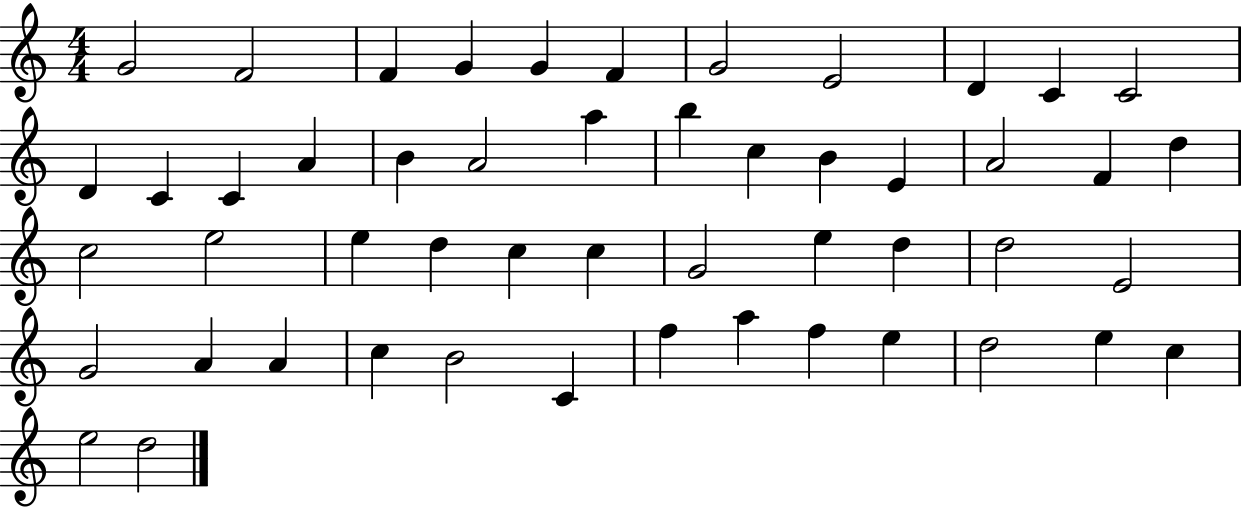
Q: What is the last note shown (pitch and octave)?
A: D5